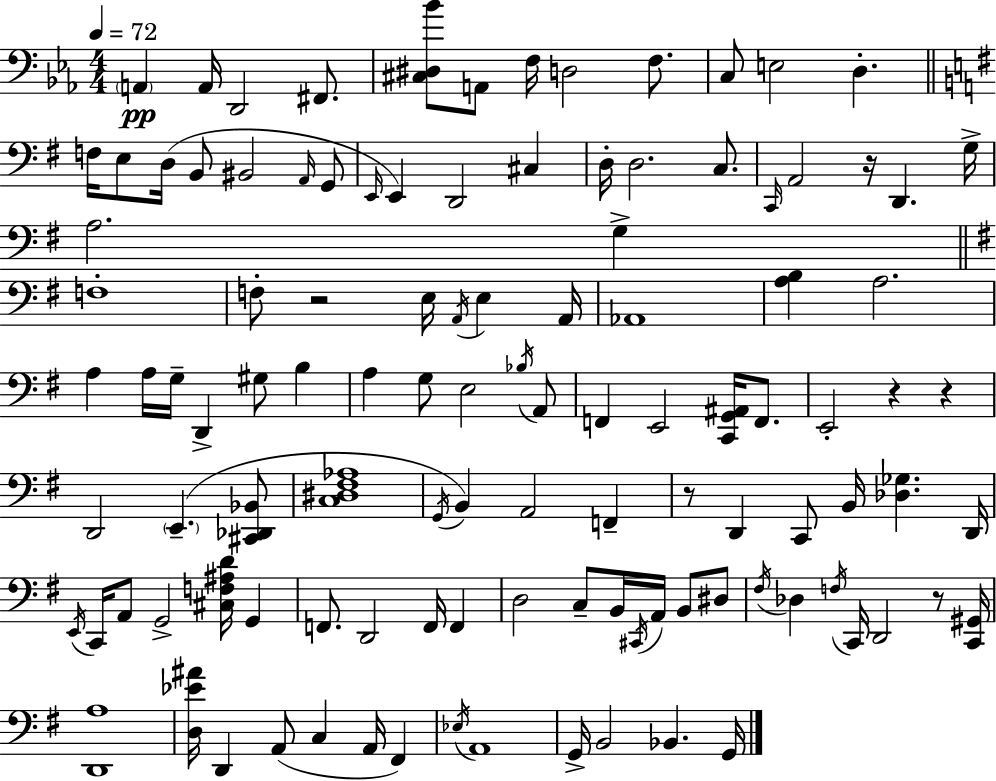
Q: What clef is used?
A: bass